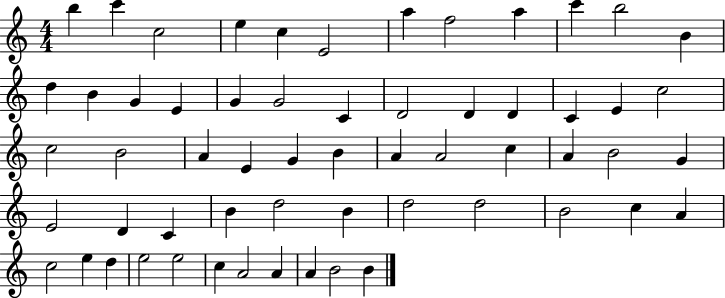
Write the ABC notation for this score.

X:1
T:
M:4/4
L:1/8
K:C
b2 c'2 c4 | e2 c2 E4 | a2 f4 a2 | c'2 b4 B2 |
d2 B2 G2 E2 | G2 G4 C2 | D4 D2 D2 | C2 E2 c4 |
c4 B4 | A2 E2 G2 B2 | A2 A4 c2 | A2 B4 G2 |
E4 D2 C2 | B2 d4 B2 | d4 d4 | B4 c2 A2 |
c4 e2 d2 | e4 e4 | c2 A4 A2 | A2 B4 B2 |]